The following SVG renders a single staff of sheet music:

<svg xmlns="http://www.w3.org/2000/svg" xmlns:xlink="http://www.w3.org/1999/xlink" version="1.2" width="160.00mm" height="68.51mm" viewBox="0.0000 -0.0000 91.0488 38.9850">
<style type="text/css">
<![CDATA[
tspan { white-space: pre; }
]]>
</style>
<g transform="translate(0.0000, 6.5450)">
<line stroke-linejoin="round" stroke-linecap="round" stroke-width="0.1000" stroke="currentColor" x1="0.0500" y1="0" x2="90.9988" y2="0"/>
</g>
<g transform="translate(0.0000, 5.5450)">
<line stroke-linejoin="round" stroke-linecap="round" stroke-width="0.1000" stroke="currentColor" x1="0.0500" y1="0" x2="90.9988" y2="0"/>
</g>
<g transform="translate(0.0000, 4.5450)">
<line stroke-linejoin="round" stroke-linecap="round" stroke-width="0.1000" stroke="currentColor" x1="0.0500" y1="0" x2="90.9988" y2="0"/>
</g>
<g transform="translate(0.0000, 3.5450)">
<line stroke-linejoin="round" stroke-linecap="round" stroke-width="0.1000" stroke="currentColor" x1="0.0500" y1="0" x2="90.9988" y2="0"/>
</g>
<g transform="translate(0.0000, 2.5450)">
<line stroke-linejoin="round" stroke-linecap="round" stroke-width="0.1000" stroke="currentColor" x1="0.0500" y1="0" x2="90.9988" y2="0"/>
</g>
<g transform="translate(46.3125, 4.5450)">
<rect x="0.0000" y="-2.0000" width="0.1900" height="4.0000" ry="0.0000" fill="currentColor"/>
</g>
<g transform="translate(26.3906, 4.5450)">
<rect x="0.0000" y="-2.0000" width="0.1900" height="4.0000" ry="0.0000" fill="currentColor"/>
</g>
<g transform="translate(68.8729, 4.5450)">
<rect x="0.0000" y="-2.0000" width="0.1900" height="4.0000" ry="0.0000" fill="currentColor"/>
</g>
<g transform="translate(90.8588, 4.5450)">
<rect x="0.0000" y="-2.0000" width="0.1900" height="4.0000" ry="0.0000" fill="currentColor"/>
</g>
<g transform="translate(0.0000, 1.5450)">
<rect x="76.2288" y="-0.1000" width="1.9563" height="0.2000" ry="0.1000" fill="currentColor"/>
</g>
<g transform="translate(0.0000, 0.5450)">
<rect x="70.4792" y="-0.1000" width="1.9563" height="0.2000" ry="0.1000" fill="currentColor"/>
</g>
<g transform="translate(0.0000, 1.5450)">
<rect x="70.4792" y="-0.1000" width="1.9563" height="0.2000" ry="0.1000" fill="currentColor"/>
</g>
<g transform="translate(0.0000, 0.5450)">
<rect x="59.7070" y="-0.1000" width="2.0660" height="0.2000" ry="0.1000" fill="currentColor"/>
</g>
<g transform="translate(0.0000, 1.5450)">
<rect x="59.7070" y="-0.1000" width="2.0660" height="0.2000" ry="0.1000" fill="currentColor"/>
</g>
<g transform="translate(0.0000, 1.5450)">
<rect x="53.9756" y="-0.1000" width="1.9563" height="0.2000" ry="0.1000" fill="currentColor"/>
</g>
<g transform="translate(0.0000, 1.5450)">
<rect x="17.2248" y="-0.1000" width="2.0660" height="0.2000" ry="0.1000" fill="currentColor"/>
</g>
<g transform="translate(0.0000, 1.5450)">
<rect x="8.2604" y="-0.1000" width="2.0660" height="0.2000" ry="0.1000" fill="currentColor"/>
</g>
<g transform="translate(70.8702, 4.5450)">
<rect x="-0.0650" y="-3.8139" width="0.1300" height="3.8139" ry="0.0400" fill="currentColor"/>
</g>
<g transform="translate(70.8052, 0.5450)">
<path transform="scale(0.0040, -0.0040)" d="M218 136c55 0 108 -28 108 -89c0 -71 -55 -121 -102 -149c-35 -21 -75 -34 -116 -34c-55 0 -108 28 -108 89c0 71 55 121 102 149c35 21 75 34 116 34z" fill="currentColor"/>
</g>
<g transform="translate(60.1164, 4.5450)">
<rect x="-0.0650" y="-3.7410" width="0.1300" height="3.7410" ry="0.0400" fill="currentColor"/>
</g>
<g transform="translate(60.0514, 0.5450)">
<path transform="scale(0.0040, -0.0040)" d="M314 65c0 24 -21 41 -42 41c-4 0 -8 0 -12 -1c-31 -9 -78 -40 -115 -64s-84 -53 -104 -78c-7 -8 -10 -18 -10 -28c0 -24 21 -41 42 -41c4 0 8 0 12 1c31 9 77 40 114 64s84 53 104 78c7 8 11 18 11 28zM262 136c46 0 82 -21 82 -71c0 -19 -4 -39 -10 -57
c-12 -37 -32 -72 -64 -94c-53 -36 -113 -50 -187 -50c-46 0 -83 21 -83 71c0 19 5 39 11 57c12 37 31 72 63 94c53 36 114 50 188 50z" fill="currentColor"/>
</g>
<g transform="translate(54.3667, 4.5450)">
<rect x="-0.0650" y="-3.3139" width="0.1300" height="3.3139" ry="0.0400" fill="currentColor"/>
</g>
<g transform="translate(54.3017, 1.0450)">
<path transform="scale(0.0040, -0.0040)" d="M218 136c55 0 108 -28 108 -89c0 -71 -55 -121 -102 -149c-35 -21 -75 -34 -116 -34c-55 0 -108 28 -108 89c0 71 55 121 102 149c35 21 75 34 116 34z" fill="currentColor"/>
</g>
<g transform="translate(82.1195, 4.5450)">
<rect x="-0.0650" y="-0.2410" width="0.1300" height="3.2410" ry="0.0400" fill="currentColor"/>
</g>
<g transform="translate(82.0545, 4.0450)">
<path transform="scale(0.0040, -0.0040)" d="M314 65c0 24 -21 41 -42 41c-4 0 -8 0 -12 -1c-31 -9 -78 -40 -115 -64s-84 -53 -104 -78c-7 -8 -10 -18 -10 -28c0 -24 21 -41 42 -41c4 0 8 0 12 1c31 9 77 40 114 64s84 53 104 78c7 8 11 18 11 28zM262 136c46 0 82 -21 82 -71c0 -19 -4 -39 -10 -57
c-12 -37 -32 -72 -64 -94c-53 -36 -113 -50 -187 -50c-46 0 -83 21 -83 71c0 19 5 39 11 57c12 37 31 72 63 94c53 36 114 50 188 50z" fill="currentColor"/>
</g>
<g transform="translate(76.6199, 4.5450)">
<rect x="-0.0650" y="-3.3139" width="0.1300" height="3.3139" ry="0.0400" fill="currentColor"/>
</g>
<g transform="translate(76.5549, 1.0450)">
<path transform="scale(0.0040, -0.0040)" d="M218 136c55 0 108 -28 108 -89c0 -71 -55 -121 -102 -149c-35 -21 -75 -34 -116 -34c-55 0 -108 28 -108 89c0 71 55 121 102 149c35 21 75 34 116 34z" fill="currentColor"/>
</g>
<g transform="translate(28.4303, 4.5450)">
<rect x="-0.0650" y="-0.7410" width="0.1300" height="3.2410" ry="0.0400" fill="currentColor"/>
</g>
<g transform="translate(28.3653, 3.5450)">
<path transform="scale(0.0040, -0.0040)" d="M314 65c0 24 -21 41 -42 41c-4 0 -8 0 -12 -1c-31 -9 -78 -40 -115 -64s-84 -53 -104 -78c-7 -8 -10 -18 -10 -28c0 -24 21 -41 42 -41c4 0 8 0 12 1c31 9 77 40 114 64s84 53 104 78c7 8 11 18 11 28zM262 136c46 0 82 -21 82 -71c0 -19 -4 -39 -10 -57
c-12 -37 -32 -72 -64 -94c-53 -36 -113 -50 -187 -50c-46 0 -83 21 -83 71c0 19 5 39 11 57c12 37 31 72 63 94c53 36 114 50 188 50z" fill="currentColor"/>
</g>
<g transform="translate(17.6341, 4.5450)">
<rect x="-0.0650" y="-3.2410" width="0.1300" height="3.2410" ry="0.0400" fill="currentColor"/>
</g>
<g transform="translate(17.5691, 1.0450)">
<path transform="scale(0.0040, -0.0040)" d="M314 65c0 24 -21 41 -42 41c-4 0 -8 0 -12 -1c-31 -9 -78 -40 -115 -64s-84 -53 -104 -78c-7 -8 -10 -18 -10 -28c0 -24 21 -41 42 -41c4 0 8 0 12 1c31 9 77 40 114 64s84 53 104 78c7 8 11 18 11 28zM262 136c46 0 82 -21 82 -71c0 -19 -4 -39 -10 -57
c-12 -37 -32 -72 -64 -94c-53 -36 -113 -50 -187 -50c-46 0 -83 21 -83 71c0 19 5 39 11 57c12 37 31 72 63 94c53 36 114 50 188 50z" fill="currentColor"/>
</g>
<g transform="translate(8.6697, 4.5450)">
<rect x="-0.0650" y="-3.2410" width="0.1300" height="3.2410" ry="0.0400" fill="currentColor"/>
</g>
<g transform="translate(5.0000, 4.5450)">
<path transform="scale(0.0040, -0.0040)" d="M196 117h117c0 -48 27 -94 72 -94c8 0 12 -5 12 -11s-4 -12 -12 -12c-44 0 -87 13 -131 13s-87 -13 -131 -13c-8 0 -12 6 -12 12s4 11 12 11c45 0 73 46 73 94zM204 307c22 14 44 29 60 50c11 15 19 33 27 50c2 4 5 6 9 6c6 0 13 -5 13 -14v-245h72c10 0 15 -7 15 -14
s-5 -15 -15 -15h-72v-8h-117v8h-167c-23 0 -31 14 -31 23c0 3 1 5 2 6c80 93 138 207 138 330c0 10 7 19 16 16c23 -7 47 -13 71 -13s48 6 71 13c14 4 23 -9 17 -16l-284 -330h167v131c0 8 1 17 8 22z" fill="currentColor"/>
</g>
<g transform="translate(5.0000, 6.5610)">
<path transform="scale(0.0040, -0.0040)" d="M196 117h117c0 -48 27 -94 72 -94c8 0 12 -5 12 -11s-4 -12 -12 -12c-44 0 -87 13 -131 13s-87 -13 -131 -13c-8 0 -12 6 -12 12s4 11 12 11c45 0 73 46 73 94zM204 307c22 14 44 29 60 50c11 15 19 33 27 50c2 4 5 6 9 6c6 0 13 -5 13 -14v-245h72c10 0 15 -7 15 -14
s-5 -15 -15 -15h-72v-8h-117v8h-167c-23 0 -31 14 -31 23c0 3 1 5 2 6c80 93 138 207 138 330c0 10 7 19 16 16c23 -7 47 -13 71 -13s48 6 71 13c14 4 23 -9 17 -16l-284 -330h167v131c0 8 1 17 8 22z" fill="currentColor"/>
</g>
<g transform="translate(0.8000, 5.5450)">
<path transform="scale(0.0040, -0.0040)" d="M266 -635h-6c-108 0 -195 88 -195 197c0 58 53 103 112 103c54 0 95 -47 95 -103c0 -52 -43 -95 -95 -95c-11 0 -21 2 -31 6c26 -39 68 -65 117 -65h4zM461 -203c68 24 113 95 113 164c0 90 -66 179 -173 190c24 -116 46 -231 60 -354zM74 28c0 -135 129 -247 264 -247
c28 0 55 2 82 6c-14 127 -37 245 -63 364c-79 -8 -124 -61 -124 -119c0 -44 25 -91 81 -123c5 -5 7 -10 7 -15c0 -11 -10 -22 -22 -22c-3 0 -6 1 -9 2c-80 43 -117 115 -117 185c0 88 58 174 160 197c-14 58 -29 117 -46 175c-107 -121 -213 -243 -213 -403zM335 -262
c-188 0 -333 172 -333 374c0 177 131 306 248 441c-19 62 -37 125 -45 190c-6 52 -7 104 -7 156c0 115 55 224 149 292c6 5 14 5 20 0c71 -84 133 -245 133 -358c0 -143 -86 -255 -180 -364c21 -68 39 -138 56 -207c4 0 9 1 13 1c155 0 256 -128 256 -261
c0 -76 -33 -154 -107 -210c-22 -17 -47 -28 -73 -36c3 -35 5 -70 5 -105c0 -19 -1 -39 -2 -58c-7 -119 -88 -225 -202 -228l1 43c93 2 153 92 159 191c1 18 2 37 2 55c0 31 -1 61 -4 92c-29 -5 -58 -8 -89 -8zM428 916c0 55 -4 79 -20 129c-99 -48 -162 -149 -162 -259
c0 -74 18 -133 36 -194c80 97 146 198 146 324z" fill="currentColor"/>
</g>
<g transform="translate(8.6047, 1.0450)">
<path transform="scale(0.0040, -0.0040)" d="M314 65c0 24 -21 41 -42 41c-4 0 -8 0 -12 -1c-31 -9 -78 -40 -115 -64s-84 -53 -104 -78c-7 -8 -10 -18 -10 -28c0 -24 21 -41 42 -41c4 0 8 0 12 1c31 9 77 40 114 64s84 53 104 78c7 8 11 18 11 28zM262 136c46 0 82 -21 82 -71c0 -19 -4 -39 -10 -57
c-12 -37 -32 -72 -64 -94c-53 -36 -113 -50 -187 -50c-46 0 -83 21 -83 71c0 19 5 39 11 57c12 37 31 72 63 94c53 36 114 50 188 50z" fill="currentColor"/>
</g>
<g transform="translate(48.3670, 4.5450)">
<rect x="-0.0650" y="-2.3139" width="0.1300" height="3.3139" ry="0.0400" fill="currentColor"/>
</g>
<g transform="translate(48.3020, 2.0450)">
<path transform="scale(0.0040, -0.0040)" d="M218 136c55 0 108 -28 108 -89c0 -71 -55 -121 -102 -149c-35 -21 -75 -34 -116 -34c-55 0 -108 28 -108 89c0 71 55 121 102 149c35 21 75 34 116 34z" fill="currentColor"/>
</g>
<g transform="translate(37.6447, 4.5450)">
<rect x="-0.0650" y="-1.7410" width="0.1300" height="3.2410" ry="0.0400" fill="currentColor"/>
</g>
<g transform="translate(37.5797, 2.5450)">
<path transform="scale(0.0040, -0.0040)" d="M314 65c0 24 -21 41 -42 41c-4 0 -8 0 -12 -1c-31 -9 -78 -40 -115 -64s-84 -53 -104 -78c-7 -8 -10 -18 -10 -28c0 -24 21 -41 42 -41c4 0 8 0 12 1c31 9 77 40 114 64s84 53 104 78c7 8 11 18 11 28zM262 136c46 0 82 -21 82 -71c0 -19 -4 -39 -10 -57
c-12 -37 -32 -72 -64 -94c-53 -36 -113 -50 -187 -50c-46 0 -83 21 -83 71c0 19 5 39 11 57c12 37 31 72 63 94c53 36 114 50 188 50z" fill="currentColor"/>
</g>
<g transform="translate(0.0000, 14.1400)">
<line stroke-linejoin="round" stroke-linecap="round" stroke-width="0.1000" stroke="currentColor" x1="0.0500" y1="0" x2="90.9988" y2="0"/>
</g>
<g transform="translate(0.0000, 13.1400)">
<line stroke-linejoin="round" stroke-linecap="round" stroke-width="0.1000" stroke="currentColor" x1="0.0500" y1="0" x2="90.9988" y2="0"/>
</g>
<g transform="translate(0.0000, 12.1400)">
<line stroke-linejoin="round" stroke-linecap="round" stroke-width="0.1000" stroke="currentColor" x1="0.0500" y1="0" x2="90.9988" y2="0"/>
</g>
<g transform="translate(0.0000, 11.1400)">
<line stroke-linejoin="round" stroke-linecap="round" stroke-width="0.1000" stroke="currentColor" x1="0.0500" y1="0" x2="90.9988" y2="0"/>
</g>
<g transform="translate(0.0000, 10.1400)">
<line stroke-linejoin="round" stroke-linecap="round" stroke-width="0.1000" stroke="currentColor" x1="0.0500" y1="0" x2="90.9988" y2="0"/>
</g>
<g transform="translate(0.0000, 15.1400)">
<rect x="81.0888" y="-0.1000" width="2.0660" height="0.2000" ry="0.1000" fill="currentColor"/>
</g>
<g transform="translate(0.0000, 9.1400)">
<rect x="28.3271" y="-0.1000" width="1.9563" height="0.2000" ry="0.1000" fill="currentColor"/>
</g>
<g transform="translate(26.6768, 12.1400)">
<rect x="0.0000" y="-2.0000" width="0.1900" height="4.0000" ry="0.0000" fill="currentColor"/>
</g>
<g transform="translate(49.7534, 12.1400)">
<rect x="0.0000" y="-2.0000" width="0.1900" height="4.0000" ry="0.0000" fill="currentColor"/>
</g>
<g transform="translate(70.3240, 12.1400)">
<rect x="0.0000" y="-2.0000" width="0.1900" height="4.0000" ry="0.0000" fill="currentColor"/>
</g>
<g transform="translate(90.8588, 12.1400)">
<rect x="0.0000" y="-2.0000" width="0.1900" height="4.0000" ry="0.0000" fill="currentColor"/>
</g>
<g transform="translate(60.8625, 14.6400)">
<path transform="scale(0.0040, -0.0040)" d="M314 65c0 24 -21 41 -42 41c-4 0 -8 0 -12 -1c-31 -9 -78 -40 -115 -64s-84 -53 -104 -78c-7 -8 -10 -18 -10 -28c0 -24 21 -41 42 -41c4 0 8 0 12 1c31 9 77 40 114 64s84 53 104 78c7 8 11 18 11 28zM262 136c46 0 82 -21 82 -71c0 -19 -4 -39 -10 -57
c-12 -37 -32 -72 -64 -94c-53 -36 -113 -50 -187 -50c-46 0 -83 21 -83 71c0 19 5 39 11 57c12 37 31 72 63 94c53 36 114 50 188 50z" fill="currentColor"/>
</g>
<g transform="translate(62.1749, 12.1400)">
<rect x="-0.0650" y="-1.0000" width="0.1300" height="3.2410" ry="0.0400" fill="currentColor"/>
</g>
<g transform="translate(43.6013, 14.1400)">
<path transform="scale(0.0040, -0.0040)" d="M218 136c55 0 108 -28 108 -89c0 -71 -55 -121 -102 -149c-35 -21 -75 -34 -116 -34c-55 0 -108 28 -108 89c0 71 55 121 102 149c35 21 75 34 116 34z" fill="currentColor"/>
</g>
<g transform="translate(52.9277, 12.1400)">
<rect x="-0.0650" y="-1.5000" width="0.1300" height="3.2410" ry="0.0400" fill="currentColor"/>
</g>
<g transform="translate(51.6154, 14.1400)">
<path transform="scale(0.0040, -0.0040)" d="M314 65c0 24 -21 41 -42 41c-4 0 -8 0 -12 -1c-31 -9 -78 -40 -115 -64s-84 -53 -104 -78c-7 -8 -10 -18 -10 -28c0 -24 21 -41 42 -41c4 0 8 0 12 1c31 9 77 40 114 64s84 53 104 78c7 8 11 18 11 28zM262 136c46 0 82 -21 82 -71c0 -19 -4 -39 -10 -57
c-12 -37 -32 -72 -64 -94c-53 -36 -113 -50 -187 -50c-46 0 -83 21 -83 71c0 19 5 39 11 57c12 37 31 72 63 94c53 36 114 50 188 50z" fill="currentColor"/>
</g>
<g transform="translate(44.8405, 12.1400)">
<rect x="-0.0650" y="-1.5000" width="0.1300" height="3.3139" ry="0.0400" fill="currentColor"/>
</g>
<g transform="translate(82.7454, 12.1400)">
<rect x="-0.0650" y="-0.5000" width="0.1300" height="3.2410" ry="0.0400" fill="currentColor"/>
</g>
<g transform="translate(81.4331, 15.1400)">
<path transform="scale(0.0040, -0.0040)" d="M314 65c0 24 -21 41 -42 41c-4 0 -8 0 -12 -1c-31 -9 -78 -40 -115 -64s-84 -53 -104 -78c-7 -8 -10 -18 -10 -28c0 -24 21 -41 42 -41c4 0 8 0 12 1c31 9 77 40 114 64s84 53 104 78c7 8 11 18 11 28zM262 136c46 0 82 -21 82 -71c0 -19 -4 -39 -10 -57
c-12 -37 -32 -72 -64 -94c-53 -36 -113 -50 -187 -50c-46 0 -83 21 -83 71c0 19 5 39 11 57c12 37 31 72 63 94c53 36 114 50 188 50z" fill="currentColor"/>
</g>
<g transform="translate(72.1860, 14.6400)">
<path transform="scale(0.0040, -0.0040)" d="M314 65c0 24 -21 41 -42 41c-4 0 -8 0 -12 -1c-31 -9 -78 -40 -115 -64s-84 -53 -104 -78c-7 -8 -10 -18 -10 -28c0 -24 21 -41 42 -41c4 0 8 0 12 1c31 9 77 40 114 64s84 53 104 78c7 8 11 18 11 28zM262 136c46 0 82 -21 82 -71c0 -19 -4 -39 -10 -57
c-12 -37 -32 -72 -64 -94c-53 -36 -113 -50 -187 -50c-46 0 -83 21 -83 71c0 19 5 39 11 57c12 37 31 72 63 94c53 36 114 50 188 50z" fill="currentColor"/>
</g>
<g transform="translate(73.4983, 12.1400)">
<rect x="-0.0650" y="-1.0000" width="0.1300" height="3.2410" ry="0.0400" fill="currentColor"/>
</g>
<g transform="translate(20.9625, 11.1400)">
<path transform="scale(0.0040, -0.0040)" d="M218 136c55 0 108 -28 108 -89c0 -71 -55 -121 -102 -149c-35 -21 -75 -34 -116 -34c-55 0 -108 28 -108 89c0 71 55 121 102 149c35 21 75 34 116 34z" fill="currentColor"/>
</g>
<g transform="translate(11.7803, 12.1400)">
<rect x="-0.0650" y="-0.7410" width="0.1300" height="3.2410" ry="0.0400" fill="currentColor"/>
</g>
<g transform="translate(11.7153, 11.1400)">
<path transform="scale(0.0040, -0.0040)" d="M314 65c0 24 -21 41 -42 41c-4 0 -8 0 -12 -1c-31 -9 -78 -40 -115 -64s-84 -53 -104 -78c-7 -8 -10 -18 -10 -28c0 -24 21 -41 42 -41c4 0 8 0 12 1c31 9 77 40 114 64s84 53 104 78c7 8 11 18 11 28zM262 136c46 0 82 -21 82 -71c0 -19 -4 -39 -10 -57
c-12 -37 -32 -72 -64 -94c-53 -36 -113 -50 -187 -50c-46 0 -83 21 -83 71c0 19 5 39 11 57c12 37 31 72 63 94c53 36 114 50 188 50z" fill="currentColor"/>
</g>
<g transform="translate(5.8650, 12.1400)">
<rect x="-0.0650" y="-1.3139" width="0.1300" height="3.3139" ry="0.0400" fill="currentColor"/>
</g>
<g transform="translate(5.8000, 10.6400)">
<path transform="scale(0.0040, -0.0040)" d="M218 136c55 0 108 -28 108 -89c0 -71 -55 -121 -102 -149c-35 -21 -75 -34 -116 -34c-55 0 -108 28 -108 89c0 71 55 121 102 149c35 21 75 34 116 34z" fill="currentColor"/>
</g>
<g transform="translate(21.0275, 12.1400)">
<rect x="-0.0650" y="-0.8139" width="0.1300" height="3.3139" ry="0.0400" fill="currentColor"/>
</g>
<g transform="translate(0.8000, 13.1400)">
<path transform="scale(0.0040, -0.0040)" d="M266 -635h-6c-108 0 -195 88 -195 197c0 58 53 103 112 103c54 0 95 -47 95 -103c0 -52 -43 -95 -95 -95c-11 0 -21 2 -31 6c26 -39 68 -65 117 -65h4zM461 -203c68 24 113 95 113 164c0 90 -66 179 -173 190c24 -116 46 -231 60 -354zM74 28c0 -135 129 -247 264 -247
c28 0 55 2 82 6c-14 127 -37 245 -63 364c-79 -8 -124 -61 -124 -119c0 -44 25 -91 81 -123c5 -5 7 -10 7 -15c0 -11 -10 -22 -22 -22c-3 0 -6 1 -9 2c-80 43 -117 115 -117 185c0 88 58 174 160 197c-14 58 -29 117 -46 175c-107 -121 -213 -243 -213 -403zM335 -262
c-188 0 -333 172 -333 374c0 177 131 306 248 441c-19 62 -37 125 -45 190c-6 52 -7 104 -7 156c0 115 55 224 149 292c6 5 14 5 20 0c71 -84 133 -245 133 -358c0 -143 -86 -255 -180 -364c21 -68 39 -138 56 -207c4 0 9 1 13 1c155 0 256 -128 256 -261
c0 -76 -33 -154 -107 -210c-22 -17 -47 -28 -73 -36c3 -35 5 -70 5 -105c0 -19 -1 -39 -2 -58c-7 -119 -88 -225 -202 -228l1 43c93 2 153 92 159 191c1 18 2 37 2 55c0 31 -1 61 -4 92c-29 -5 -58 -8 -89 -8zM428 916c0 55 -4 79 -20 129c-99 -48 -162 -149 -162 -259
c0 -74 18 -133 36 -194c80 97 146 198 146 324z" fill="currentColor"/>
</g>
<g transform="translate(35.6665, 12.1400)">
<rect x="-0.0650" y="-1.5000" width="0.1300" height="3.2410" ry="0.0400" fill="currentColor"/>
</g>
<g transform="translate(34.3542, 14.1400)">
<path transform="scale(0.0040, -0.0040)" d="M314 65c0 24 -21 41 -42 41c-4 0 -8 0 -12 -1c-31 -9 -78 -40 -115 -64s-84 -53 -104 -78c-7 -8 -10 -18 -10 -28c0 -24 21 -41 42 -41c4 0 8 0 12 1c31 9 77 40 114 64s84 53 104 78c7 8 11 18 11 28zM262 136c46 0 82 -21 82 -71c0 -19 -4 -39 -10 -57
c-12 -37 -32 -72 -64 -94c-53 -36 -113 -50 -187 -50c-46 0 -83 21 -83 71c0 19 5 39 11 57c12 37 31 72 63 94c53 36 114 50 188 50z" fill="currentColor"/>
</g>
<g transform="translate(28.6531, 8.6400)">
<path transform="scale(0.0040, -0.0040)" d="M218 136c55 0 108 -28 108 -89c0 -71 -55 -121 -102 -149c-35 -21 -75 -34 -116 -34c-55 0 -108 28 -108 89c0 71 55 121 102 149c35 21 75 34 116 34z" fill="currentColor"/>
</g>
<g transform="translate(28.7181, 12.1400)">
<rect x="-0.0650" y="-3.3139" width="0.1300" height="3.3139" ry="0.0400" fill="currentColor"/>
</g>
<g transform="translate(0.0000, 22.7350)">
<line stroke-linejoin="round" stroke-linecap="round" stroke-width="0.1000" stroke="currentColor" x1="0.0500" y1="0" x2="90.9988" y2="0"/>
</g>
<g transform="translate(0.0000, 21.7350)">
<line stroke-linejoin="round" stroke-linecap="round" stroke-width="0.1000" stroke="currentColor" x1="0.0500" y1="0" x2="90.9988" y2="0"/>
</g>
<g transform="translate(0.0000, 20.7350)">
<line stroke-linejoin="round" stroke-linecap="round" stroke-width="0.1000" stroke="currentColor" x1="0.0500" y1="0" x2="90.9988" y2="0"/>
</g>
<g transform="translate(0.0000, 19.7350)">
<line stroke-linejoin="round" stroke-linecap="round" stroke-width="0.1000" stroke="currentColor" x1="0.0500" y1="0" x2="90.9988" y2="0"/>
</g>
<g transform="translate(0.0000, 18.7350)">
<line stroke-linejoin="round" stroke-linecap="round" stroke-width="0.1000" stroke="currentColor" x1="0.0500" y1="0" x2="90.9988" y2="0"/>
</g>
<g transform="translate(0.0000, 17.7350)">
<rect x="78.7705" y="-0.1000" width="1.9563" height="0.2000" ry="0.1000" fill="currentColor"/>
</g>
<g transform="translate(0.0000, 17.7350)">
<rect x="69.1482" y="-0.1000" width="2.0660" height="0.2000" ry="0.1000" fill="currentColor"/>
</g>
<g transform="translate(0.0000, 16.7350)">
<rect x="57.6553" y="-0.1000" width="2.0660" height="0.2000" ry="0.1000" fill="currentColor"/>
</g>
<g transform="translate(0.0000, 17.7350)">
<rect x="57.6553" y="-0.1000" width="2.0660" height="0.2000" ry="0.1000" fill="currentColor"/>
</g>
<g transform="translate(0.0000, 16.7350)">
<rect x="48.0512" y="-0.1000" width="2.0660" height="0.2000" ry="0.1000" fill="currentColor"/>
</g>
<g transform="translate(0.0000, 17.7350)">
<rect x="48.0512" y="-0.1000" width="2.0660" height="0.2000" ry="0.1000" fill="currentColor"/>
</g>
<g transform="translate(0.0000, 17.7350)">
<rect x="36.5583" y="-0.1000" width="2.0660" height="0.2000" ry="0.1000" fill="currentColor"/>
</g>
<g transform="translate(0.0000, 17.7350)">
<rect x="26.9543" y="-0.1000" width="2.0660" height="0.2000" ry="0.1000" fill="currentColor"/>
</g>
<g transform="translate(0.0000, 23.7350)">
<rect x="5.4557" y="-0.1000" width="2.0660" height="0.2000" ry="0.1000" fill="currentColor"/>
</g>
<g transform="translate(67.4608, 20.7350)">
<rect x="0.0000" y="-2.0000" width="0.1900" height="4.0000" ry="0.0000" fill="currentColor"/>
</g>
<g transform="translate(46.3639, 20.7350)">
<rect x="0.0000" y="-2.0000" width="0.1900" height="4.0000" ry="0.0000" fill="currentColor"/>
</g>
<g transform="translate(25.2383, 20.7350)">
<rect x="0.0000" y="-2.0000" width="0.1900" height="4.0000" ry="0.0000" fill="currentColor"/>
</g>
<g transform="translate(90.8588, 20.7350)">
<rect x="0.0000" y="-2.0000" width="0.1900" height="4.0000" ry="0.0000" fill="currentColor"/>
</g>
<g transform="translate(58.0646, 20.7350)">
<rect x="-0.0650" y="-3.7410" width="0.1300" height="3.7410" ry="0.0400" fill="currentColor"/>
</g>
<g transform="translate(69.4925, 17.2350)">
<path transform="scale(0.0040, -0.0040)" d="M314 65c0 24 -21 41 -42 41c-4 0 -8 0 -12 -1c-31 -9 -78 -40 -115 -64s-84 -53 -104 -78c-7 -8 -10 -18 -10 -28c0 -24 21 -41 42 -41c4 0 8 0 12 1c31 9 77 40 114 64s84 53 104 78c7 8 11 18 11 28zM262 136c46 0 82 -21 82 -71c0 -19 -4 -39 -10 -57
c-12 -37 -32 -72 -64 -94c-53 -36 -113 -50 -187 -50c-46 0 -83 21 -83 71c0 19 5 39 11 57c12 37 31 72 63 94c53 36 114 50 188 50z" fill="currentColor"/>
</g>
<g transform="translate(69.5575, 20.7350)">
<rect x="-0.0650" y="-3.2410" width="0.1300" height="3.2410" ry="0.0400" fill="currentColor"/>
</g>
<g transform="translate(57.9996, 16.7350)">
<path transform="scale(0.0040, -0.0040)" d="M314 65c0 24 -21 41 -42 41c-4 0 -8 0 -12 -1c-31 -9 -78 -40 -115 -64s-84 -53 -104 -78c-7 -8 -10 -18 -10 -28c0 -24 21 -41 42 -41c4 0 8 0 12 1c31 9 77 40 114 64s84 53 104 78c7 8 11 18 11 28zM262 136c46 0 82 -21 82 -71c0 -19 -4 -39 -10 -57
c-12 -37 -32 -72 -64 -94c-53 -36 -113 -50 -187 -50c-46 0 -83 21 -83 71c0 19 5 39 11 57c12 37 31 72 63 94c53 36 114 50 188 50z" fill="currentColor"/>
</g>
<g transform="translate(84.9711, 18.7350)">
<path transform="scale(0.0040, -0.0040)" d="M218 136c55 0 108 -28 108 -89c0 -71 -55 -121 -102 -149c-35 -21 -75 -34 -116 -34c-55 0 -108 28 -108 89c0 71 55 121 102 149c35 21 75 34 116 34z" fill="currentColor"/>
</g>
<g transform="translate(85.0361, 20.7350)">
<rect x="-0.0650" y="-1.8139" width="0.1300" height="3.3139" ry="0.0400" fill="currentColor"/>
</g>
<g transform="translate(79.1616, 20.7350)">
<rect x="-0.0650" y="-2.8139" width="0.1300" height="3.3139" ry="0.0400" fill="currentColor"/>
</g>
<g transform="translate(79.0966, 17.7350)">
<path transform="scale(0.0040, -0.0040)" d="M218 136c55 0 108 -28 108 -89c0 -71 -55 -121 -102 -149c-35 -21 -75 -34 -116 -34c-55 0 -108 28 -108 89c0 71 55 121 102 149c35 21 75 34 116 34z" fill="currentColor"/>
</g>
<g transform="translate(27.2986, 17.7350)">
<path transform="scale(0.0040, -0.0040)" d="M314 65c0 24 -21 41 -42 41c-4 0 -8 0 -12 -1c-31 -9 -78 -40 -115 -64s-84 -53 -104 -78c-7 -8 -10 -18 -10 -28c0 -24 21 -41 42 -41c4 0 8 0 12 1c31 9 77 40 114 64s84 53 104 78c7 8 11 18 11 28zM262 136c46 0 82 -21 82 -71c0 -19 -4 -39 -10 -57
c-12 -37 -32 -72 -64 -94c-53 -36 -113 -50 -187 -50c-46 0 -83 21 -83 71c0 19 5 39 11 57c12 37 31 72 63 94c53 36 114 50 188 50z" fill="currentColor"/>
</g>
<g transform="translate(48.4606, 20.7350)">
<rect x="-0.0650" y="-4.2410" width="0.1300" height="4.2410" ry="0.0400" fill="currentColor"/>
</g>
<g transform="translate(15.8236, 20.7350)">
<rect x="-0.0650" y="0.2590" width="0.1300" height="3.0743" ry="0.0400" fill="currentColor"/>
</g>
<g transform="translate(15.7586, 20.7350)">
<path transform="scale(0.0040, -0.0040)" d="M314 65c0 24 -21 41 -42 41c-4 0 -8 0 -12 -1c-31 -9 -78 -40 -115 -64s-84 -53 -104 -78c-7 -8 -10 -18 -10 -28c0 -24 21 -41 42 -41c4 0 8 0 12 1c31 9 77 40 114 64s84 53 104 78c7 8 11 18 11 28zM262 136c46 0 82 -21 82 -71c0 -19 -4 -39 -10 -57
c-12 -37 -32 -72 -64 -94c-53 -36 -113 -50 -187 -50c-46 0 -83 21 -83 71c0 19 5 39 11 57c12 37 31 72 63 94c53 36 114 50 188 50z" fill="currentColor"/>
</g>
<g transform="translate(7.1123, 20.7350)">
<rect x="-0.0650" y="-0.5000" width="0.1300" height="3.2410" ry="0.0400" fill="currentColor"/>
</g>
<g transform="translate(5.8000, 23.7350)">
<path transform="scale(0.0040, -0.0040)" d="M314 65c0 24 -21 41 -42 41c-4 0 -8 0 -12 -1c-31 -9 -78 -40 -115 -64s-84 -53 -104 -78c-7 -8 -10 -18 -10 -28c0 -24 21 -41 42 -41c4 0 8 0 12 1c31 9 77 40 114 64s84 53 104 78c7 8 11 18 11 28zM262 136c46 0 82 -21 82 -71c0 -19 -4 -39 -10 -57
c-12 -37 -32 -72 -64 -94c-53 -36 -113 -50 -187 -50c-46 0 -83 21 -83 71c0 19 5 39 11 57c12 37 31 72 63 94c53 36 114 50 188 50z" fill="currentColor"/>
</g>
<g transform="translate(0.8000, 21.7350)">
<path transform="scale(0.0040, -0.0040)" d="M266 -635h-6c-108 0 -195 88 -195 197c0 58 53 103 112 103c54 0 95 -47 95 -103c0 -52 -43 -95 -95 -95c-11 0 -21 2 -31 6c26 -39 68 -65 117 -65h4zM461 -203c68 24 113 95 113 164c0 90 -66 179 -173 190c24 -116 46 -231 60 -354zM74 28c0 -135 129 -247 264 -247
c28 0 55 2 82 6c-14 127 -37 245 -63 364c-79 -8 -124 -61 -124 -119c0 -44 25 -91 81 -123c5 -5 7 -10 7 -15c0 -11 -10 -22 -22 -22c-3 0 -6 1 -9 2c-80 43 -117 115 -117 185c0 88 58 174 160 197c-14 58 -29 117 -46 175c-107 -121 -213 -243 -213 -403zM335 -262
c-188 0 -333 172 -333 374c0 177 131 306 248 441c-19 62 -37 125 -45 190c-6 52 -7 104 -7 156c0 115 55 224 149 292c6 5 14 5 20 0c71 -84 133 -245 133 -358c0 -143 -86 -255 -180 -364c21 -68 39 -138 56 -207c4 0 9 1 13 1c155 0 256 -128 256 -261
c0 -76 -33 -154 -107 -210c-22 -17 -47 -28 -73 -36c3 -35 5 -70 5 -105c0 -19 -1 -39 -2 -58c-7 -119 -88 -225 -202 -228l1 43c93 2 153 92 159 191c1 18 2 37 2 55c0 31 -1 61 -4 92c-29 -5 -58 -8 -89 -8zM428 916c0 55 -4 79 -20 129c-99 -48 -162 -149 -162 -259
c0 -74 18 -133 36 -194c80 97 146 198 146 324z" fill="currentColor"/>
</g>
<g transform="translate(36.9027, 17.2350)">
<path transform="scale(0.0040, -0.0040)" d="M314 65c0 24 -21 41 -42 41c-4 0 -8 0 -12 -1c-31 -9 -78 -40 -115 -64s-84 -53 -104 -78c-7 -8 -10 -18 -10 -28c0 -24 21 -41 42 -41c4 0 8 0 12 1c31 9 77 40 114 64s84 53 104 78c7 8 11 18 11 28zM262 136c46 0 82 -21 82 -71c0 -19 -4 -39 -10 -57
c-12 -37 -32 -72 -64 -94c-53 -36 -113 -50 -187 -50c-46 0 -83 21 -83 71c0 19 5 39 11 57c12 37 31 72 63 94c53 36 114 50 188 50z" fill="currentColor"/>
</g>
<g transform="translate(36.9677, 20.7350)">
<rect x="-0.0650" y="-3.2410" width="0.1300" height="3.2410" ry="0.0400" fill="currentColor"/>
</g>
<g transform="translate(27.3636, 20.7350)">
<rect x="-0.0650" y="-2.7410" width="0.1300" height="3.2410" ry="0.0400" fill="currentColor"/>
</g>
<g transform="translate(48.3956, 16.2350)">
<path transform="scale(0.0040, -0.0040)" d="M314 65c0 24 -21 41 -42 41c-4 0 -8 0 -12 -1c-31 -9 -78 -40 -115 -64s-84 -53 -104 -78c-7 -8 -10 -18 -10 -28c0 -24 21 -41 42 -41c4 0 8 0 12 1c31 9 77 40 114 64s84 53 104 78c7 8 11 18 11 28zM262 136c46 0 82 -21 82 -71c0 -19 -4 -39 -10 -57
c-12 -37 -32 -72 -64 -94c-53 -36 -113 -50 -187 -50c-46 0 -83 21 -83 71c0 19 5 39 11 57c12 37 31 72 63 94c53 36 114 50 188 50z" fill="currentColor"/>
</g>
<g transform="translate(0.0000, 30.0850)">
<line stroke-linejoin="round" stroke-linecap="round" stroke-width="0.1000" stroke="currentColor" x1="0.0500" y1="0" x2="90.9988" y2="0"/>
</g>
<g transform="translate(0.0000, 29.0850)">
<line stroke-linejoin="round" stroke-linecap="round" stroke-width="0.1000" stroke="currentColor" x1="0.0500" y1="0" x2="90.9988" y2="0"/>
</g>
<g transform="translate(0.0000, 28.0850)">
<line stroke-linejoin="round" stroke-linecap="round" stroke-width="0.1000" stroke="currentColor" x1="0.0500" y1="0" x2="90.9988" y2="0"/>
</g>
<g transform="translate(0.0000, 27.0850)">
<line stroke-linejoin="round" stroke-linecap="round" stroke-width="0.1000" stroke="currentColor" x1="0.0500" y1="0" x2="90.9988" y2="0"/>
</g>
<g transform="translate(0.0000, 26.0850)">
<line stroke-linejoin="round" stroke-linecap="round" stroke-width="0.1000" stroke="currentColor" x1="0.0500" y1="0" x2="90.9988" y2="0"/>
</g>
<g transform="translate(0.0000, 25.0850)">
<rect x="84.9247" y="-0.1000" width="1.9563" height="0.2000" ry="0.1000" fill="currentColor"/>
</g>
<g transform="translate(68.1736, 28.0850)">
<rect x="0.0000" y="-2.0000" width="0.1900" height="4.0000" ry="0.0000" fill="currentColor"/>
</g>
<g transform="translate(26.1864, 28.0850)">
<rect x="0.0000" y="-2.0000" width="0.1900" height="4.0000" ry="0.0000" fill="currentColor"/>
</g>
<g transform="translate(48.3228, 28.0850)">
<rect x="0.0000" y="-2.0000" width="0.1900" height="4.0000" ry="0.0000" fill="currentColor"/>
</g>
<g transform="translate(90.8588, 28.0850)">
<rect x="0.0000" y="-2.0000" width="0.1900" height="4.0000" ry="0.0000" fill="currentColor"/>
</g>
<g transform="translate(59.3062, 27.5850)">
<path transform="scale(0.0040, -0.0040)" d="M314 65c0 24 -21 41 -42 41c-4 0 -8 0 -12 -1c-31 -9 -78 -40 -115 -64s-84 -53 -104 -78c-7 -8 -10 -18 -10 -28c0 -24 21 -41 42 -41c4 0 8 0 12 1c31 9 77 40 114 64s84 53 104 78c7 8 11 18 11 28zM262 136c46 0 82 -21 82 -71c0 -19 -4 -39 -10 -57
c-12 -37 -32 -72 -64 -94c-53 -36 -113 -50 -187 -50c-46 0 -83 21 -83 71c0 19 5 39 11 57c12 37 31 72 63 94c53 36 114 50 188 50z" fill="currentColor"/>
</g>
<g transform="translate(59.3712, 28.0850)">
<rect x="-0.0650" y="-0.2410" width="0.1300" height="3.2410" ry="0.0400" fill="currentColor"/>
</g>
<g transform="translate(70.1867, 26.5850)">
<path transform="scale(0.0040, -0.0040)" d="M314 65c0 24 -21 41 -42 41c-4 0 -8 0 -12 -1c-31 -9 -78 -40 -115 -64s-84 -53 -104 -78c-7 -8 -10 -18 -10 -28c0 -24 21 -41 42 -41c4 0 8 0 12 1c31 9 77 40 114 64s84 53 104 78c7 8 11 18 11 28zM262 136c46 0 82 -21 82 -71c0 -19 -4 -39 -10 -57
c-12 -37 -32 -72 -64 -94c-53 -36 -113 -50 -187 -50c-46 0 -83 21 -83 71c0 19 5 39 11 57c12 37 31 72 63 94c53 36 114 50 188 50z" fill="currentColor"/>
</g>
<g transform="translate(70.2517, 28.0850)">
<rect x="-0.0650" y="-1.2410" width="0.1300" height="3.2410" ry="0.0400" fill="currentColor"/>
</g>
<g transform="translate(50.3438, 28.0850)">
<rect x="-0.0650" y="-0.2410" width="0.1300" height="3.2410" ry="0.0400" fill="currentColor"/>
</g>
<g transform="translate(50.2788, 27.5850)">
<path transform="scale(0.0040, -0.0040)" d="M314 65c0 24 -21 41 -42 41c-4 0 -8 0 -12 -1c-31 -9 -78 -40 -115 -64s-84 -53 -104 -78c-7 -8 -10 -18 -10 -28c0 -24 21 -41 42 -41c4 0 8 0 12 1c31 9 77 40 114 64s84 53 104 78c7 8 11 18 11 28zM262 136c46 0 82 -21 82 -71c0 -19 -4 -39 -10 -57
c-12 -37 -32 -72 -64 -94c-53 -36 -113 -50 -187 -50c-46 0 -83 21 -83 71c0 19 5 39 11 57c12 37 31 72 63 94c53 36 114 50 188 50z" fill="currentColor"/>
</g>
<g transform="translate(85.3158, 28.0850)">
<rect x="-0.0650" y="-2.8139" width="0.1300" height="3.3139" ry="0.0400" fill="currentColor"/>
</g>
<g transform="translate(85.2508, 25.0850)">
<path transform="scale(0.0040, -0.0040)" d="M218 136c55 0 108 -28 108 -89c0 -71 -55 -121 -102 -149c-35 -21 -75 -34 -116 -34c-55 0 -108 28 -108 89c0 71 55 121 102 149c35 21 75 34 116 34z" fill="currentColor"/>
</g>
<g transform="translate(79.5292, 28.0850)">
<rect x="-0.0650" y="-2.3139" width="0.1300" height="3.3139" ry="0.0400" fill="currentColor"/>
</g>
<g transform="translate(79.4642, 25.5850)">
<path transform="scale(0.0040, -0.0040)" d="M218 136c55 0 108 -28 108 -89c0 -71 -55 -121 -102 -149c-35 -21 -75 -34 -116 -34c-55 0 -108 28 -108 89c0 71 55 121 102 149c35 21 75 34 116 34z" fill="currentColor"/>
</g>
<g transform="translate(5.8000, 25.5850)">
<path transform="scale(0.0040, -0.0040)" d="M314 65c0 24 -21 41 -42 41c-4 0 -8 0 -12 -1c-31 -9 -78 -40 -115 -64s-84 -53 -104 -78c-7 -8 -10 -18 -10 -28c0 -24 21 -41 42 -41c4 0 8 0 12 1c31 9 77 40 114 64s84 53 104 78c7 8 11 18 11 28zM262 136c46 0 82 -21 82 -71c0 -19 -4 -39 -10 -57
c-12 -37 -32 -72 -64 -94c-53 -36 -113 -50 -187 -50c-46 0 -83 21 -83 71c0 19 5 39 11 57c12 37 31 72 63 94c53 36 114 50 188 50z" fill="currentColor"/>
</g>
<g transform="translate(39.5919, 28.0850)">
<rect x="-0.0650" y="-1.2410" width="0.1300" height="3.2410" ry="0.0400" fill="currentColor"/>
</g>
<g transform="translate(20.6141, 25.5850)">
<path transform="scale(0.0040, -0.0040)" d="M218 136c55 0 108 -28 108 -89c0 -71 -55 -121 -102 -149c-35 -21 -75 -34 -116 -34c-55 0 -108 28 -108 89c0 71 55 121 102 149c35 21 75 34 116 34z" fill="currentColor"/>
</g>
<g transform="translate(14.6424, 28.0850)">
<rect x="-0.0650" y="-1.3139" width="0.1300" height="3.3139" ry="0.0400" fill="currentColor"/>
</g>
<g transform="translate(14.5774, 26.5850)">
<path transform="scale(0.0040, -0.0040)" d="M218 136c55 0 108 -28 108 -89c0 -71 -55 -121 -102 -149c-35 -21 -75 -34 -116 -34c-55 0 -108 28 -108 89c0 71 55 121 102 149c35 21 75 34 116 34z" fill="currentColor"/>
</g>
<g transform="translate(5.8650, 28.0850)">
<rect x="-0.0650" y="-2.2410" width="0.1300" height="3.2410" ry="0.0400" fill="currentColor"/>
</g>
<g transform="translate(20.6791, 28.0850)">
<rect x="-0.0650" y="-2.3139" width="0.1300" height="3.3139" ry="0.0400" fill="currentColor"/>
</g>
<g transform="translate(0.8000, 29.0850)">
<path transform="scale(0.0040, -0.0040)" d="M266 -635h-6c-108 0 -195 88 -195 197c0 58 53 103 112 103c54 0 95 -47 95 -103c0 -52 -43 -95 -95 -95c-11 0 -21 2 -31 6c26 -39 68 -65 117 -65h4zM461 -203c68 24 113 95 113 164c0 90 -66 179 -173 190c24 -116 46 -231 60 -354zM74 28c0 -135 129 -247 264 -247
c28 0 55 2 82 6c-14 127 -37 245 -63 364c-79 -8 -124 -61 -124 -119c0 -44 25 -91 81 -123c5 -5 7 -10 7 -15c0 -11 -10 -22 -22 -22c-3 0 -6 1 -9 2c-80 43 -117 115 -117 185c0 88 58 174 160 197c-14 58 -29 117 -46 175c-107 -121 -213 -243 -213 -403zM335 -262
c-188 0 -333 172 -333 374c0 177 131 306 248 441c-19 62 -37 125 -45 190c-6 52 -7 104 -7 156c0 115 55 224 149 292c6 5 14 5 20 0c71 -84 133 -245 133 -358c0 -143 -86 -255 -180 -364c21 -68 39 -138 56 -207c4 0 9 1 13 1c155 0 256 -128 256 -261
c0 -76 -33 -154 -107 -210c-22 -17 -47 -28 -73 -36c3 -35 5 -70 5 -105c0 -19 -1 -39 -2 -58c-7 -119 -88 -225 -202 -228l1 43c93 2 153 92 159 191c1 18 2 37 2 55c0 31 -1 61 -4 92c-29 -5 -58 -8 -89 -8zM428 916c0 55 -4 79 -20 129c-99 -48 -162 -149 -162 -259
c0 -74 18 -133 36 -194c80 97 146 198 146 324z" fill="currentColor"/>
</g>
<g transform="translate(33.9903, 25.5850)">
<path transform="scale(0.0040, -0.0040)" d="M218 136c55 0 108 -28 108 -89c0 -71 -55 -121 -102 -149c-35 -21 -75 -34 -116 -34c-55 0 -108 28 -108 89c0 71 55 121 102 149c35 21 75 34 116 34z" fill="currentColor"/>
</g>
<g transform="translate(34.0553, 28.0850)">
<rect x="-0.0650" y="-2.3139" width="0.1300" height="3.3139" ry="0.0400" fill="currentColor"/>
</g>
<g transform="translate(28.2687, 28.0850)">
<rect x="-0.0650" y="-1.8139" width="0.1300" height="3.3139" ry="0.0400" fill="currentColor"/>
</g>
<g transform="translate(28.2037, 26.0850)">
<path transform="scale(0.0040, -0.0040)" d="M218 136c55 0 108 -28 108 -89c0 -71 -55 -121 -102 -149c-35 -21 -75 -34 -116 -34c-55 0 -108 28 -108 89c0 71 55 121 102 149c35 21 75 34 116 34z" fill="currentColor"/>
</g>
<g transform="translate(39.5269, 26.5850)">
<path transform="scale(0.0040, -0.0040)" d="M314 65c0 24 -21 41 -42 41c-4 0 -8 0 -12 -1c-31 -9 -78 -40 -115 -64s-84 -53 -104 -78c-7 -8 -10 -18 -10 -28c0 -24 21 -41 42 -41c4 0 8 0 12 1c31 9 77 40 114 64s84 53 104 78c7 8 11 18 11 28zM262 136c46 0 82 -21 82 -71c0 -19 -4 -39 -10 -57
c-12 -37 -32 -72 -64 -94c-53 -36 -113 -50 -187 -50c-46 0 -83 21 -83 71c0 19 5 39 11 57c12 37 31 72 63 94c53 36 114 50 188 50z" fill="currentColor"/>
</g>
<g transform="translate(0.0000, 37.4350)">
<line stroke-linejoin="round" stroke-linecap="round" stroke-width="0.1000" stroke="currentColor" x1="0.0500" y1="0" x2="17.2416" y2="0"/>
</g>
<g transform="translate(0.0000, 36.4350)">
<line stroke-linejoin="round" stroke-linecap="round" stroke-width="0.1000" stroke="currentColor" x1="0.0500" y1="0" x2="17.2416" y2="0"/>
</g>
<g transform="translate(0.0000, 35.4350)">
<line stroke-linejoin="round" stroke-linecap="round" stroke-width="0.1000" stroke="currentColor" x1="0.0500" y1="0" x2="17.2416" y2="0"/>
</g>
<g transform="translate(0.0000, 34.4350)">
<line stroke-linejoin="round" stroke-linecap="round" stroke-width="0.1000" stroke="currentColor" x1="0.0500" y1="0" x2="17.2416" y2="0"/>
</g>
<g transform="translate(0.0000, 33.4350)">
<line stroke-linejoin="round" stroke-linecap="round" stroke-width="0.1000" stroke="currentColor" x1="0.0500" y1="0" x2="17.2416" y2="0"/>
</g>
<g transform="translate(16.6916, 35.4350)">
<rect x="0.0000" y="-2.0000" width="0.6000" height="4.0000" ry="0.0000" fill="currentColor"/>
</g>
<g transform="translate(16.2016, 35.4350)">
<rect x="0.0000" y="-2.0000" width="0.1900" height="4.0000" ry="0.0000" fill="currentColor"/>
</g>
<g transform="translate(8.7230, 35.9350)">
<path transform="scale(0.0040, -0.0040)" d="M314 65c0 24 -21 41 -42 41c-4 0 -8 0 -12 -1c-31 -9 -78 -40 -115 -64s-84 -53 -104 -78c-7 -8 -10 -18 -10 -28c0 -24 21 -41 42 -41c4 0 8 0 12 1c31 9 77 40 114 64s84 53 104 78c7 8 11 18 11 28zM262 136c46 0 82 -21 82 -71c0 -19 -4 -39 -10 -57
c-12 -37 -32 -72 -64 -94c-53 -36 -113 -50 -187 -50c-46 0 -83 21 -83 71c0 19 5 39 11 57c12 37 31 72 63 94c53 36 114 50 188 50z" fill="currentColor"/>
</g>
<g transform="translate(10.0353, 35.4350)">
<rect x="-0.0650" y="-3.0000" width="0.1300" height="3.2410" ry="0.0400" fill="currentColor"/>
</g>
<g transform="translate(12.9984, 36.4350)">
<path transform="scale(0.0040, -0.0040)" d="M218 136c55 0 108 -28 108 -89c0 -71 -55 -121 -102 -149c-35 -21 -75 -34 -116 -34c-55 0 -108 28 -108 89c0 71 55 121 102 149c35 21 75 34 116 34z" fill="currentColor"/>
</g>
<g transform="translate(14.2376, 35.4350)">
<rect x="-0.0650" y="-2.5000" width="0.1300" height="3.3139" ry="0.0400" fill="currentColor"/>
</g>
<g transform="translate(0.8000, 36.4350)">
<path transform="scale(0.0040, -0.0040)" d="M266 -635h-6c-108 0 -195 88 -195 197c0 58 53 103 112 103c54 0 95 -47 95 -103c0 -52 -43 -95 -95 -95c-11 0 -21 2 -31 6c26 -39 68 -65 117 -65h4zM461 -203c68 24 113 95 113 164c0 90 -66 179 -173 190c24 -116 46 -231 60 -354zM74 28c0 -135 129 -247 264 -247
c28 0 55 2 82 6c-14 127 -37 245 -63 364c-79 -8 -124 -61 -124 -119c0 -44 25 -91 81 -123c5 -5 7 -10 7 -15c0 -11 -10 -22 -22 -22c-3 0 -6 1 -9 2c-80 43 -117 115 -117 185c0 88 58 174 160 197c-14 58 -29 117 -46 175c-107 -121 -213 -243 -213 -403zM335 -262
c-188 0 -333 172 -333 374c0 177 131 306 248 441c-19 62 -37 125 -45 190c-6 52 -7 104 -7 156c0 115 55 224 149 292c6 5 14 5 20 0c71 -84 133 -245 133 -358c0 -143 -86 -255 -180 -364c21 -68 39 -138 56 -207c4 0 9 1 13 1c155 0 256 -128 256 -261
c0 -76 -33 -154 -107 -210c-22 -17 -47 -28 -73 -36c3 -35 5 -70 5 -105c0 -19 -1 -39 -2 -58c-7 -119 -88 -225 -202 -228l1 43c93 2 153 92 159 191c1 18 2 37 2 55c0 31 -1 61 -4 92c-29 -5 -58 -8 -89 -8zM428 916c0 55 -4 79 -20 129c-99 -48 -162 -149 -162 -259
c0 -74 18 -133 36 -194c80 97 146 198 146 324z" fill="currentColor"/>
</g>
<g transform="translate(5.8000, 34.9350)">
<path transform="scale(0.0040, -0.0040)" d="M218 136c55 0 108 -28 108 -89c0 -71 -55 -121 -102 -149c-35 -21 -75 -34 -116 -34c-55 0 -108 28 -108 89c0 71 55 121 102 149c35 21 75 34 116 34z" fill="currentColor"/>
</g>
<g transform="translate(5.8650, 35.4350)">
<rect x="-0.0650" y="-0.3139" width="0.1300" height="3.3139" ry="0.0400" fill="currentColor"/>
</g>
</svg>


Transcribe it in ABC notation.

X:1
T:
M:4/4
L:1/8
K:C
b4 b4 | d4 f4 | g2 b2 c'4 | c'2 b2 c4 |
e2 d4 d2 | b2 E4 E2 | E4 D4 | D4 C4 |
C4 B4 | a4 b4 | d'4 c'4 | b4 a2 f2 |
g4 e2 g2 | f2 g2 e4 | c4 c4 | e4 g2 a2 |
c2 A4 G2 |]